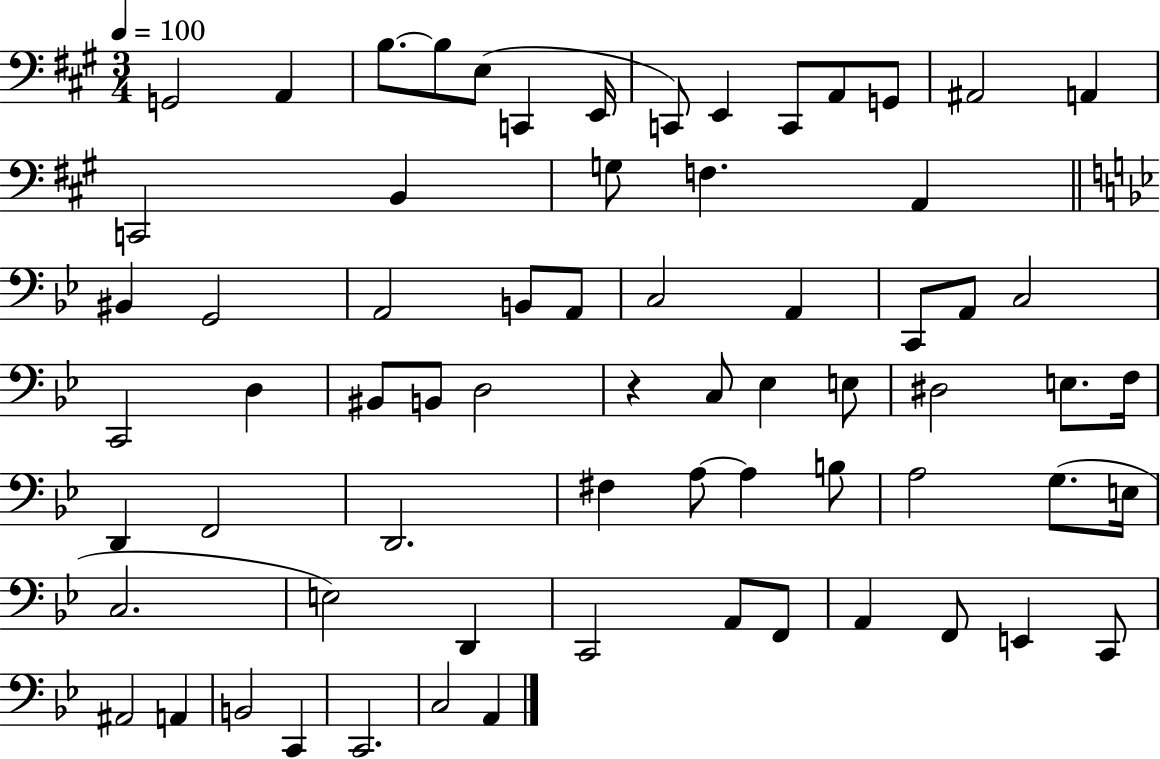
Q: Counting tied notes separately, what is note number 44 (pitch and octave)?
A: F#3